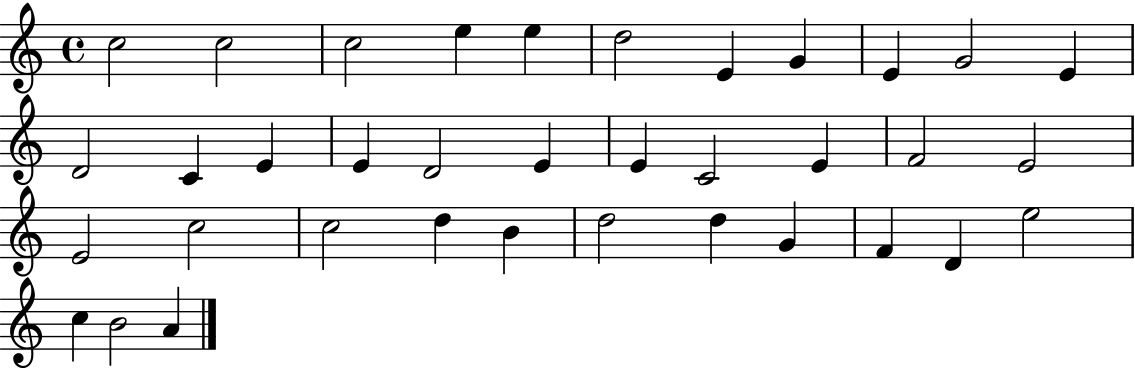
X:1
T:
M:C
L:1/8
K:C
c4 c4 | c4 e2 e2 | d4 E2 G2 | E2 G4 E2 |
D4 C2 E2 | E2 D4 E2 | E2 C4 E2 | F4 E4 |
E4 c4 | c4 d2 B2 | d4 d2 G2 | F2 D2 e4 |
c2 B4 A2 |]